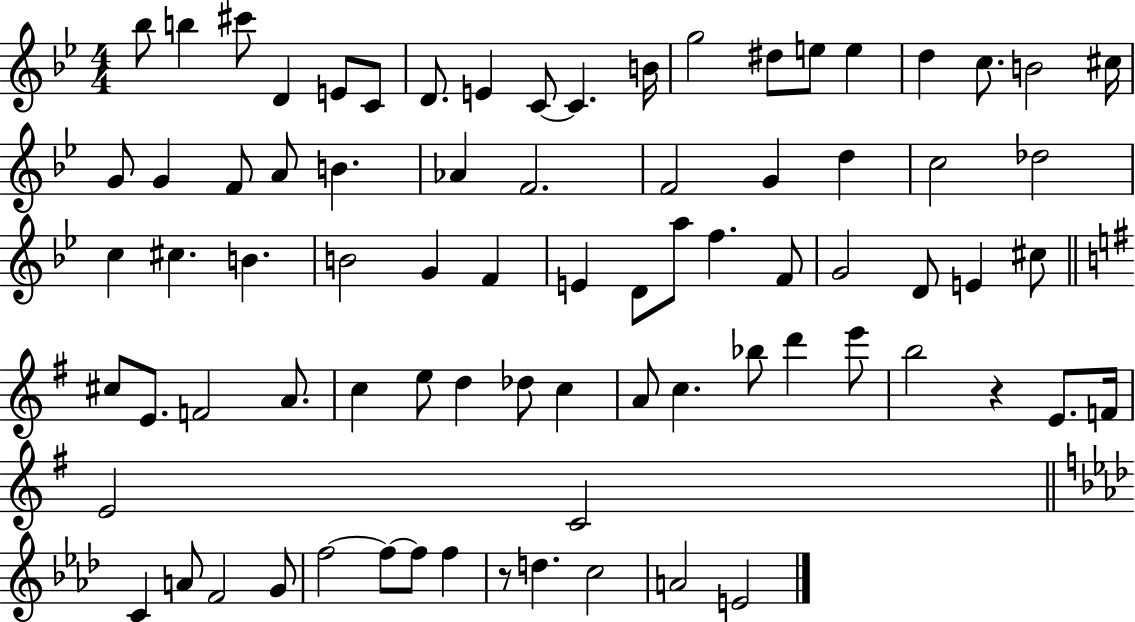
{
  \clef treble
  \numericTimeSignature
  \time 4/4
  \key bes \major
  bes''8 b''4 cis'''8 d'4 e'8 c'8 | d'8. e'4 c'8~ c'4. b'16 | g''2 dis''8 e''8 e''4 | d''4 c''8. b'2 cis''16 | \break g'8 g'4 f'8 a'8 b'4. | aes'4 f'2. | f'2 g'4 d''4 | c''2 des''2 | \break c''4 cis''4. b'4. | b'2 g'4 f'4 | e'4 d'8 a''8 f''4. f'8 | g'2 d'8 e'4 cis''8 | \break \bar "||" \break \key e \minor cis''8 e'8. f'2 a'8. | c''4 e''8 d''4 des''8 c''4 | a'8 c''4. bes''8 d'''4 e'''8 | b''2 r4 e'8. f'16 | \break e'2 c'2 | \bar "||" \break \key aes \major c'4 a'8 f'2 g'8 | f''2~ f''8~ f''8 f''4 | r8 d''4. c''2 | a'2 e'2 | \break \bar "|."
}